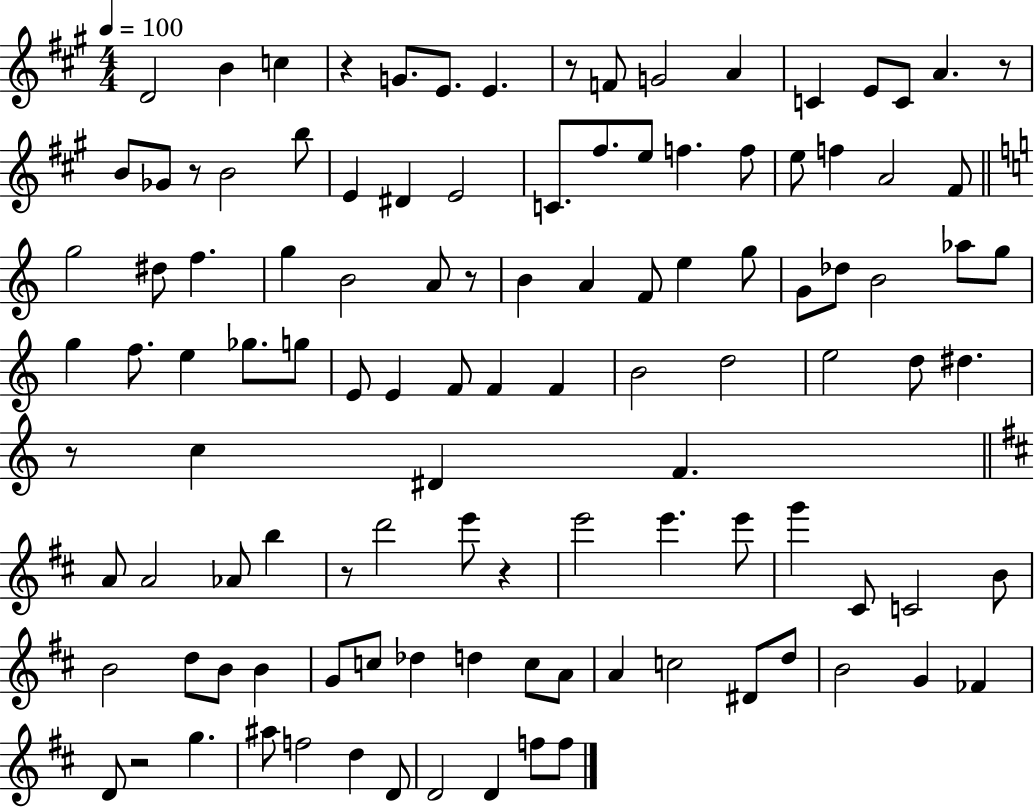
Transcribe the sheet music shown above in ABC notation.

X:1
T:
M:4/4
L:1/8
Q:1/4=100
K:A
D4 B2 =c2 | z2 =G3/2 E3/2 E3 | z =F =G4 A2 | =C2 E =C A3 z |
B _G z B4 b | E2 ^D2 E4 | =C3/2 f3/2 e =f3 =f | e =f2 A4 ^F ||
K:C
g4 ^d f3 | g2 B4 A z | B2 A2 F e2 g | G _d B4 _a g |
g2 f3/2 e2 _g3/2 =g | E E2 F F2 F2 | B4 d4 | e4 d ^d3 |
z c2 ^D2 F3 ||
K:D
A A4 _A b2 | z d'4 e' z2 | e'4 e'3 e' | g'2 C =C4 B |
B4 d B B2 | G =c _d2 =d2 =c A | A2 =c4 ^D =d | B4 G2 _F2 |
D z4 g3 | ^a =f4 d2 D | D4 D2 =f =f |]